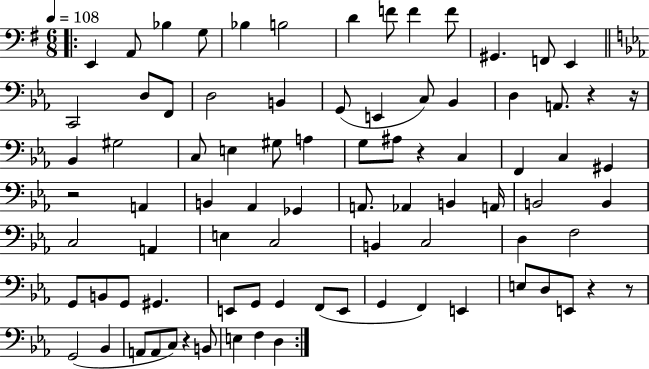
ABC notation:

X:1
T:
M:6/8
L:1/8
Q:1/4=108
K:G clef=bass
|: E,,2 A,, _B,2 G, | _B,2 =B,4 | D2 =F =F2 =F | ^G,,3 =F,, E,,2 ||
K:Eb clef=bass
C,,4 D, F,, | D,4 =B,,2 | (G,, =E,,2 C,) B,,2 | D,2 =A,,3/2 z2 z/2 |
B,,2 ^G,4 | C, =E,2 ^G, =A,2 | G, ^A, z2 C,2 | F,,2 C,2 ^G,,2 |
z4 =A,,2 | =B,,2 A,,2 _G,,2 | =A,,3/2 _A,,2 =B,,2 =A,,/2 | =B,,4 =B,,2 |
C,4 =A,,2 | =E,2 C,4 | =B,,2 C,4 | D,2 F,4 |
G,, =B,, G,, ^G,,3 | =E,, G,, G,,2 (F,, =E,, | G,,2 F,,2) =E,,2 | =E, D, =E,, z2 z |
(G,,4 B,,2 | =A,, =A,, C,) z2 =B,, | =E,2 F,2 D,2 :|